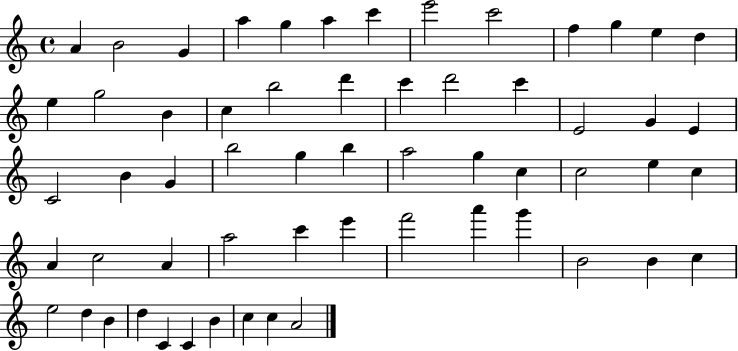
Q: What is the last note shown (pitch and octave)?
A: A4